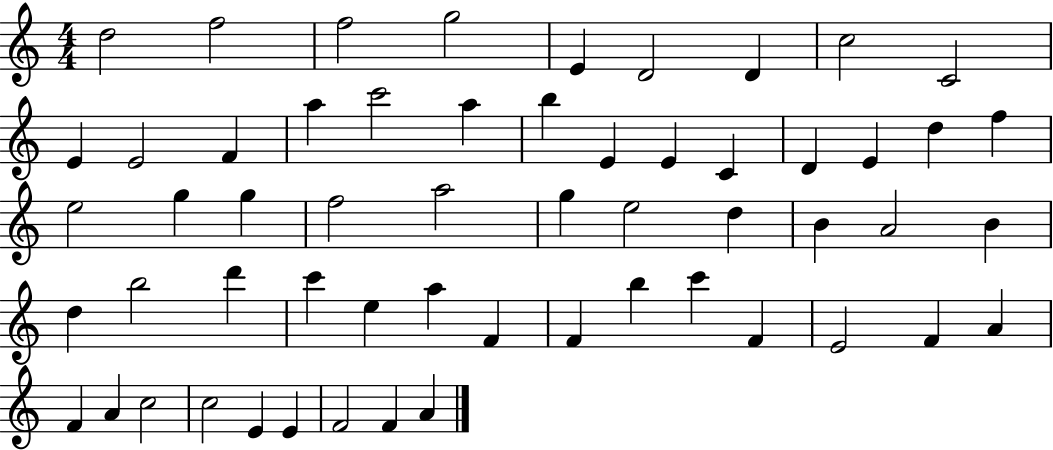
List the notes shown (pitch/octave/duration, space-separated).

D5/h F5/h F5/h G5/h E4/q D4/h D4/q C5/h C4/h E4/q E4/h F4/q A5/q C6/h A5/q B5/q E4/q E4/q C4/q D4/q E4/q D5/q F5/q E5/h G5/q G5/q F5/h A5/h G5/q E5/h D5/q B4/q A4/h B4/q D5/q B5/h D6/q C6/q E5/q A5/q F4/q F4/q B5/q C6/q F4/q E4/h F4/q A4/q F4/q A4/q C5/h C5/h E4/q E4/q F4/h F4/q A4/q